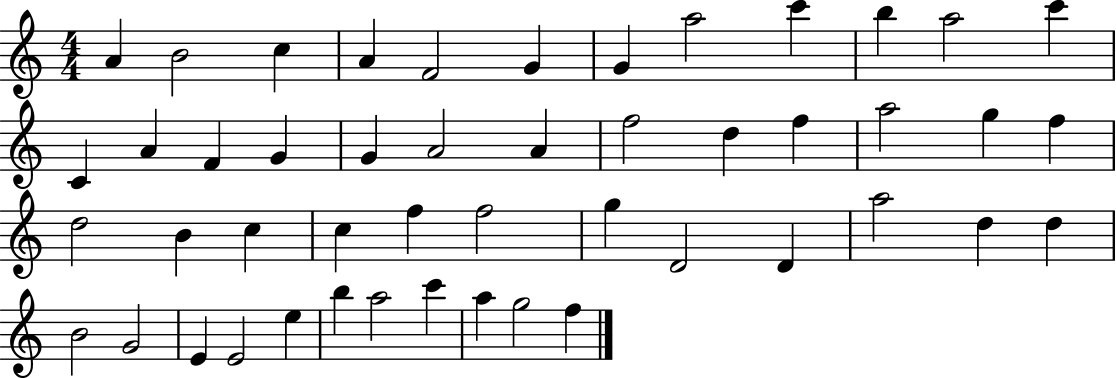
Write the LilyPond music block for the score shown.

{
  \clef treble
  \numericTimeSignature
  \time 4/4
  \key c \major
  a'4 b'2 c''4 | a'4 f'2 g'4 | g'4 a''2 c'''4 | b''4 a''2 c'''4 | \break c'4 a'4 f'4 g'4 | g'4 a'2 a'4 | f''2 d''4 f''4 | a''2 g''4 f''4 | \break d''2 b'4 c''4 | c''4 f''4 f''2 | g''4 d'2 d'4 | a''2 d''4 d''4 | \break b'2 g'2 | e'4 e'2 e''4 | b''4 a''2 c'''4 | a''4 g''2 f''4 | \break \bar "|."
}